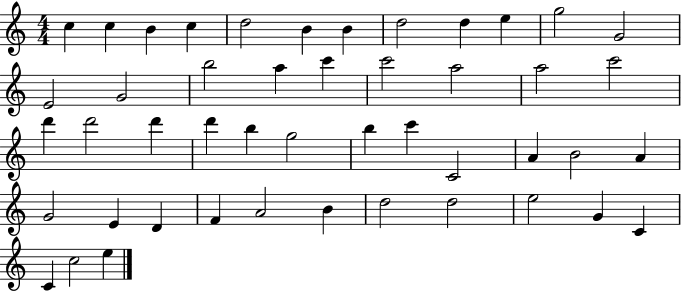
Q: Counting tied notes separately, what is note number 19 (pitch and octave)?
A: A5